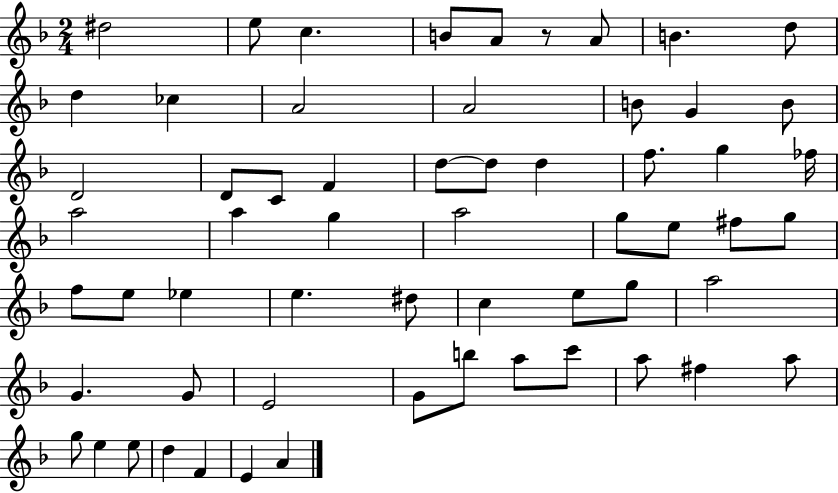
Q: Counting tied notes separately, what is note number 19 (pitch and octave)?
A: F4